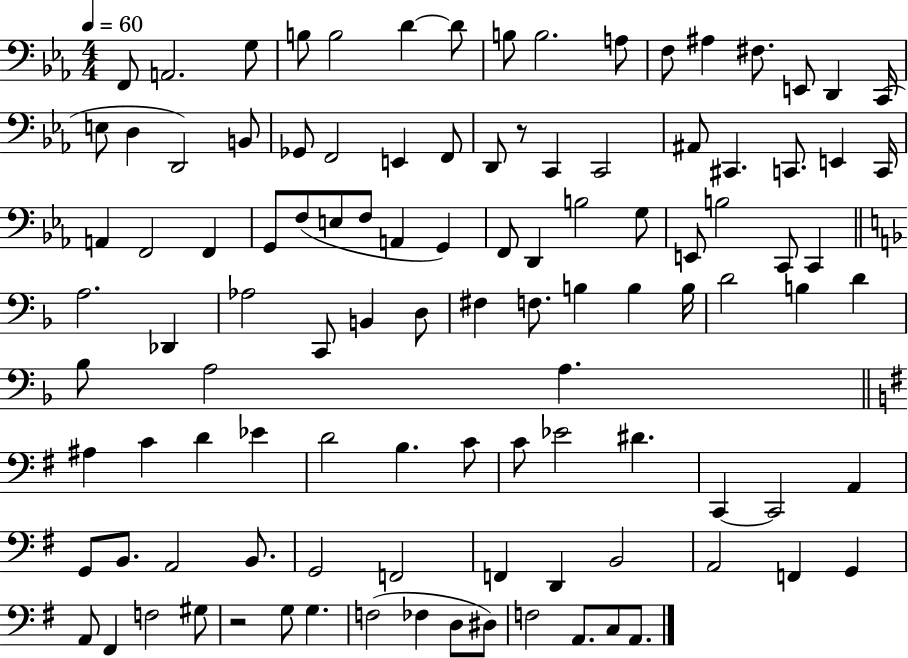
{
  \clef bass
  \numericTimeSignature
  \time 4/4
  \key ees \major
  \tempo 4 = 60
  f,8 a,2. g8 | b8 b2 d'4~ d'8 | b8 b2. a8 | f8 ais4 fis8. e,8 d,4 c,16( | \break e8 d4 d,2) b,8 | ges,8 f,2 e,4 f,8 | d,8 r8 c,4 c,2 | ais,8 cis,4. c,8. e,4 c,16 | \break a,4 f,2 f,4 | g,8 f8( e8 f8 a,4 g,4) | f,8 d,4 b2 g8 | e,8 b2 c,8 c,4 | \break \bar "||" \break \key f \major a2. des,4 | aes2 c,8 b,4 d8 | fis4 f8. b4 b4 b16 | d'2 b4 d'4 | \break bes8 a2 a4. | \bar "||" \break \key e \minor ais4 c'4 d'4 ees'4 | d'2 b4. c'8 | c'8 ees'2 dis'4. | c,4~ c,2 a,4 | \break g,8 b,8. a,2 b,8. | g,2 f,2 | f,4 d,4 b,2 | a,2 f,4 g,4 | \break a,8 fis,4 f2 gis8 | r2 g8 g4. | f2( fes4 d8 dis8) | f2 a,8. c8 a,8. | \break \bar "|."
}